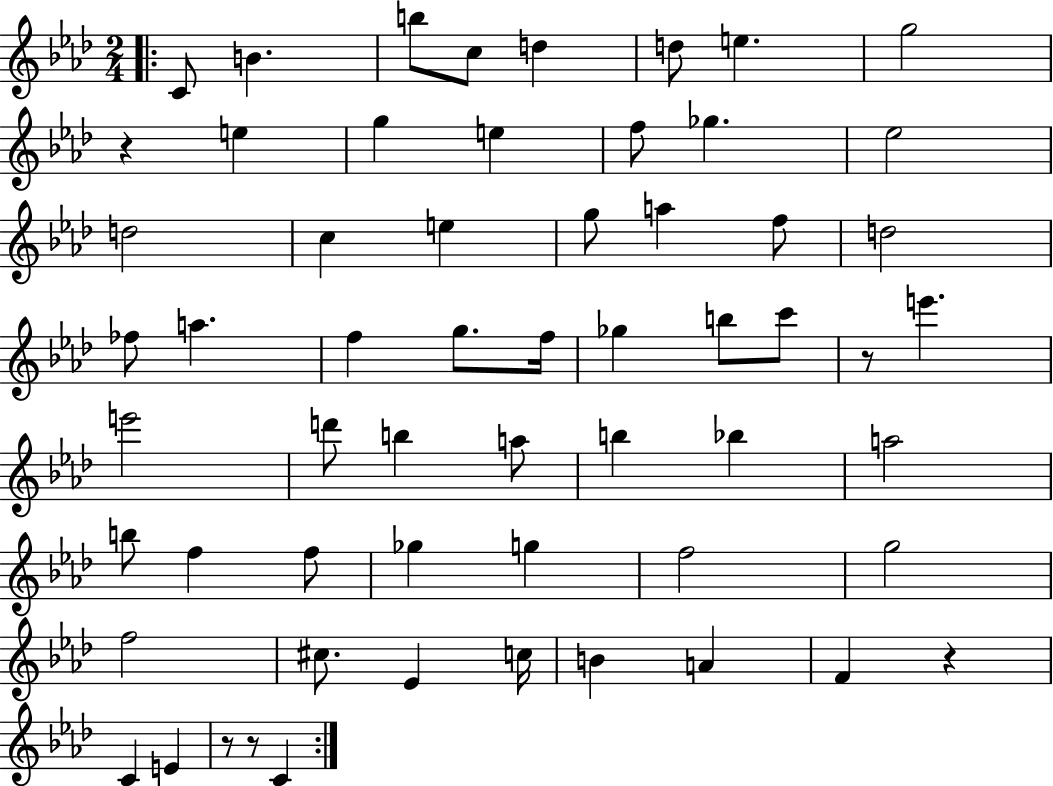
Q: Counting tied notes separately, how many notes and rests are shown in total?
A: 59